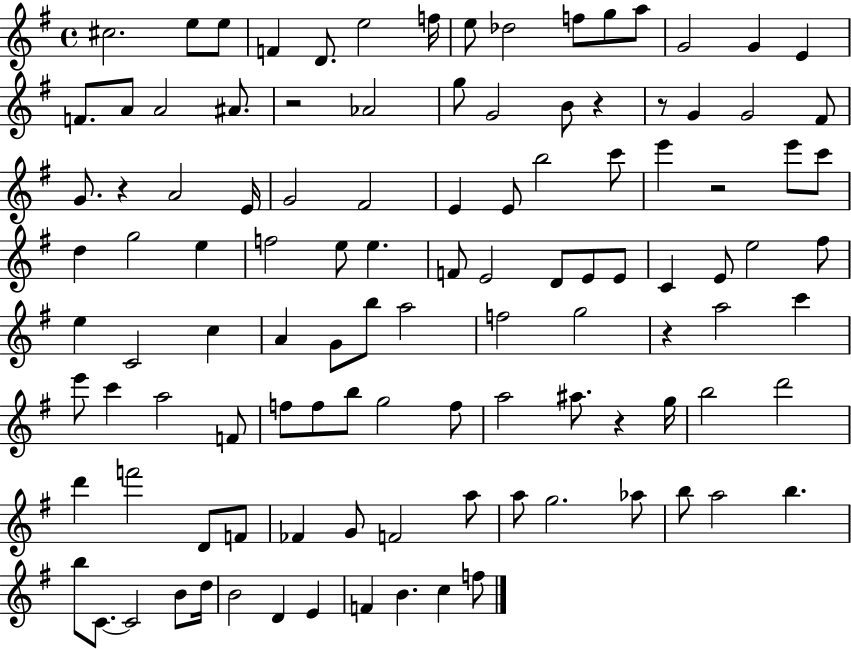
C#5/h. E5/e E5/e F4/q D4/e. E5/h F5/s E5/e Db5/h F5/e G5/e A5/e G4/h G4/q E4/q F4/e. A4/e A4/h A#4/e. R/h Ab4/h G5/e G4/h B4/e R/q R/e G4/q G4/h F#4/e G4/e. R/q A4/h E4/s G4/h F#4/h E4/q E4/e B5/h C6/e E6/q R/h E6/e C6/e D5/q G5/h E5/q F5/h E5/e E5/q. F4/e E4/h D4/e E4/e E4/e C4/q E4/e E5/h F#5/e E5/q C4/h C5/q A4/q G4/e B5/e A5/h F5/h G5/h R/q A5/h C6/q E6/e C6/q A5/h F4/e F5/e F5/e B5/e G5/h F5/e A5/h A#5/e. R/q G5/s B5/h D6/h D6/q F6/h D4/e F4/e Fb4/q G4/e F4/h A5/e A5/e G5/h. Ab5/e B5/e A5/h B5/q. B5/e C4/e. C4/h B4/e D5/s B4/h D4/q E4/q F4/q B4/q. C5/q F5/e